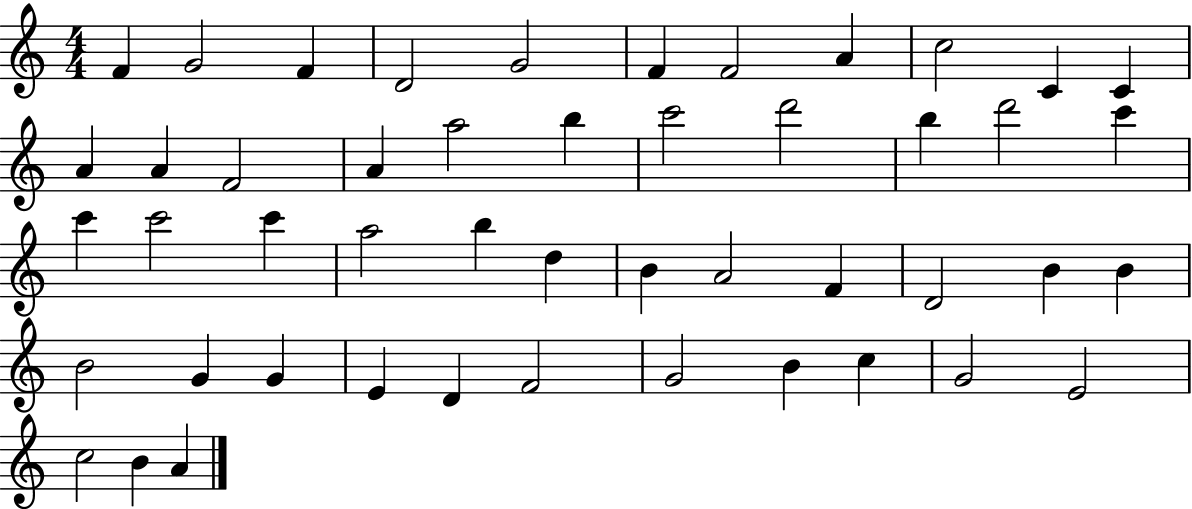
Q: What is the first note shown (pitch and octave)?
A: F4